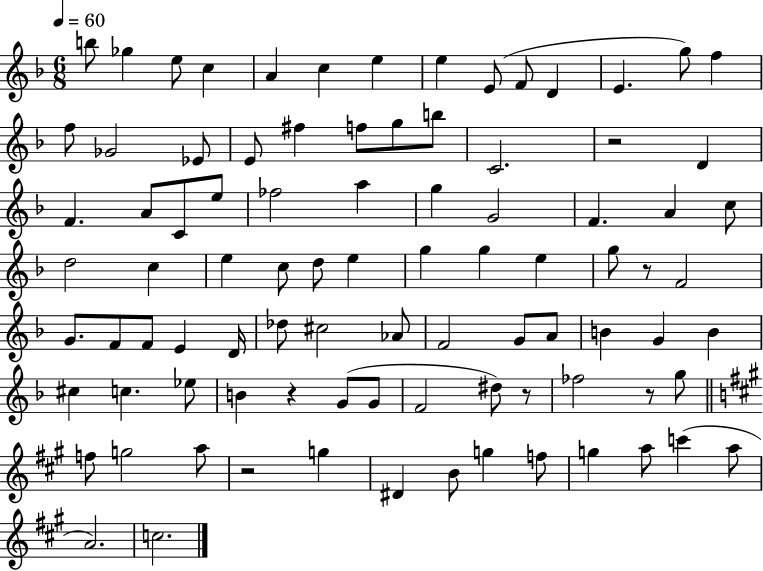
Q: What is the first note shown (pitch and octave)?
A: B5